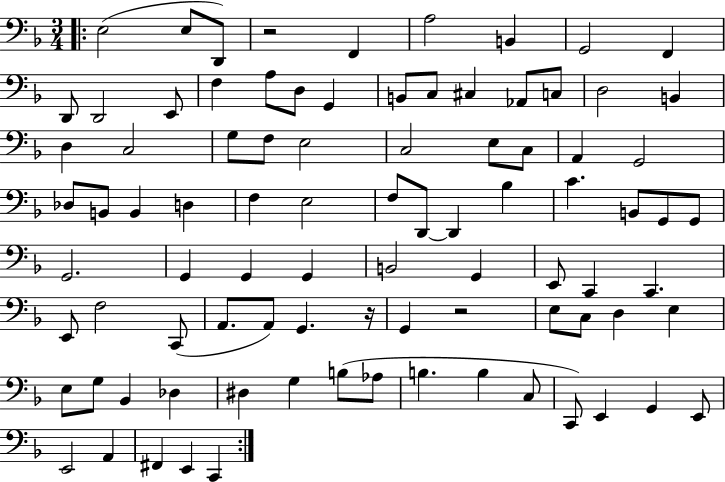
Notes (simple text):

E3/h E3/e D2/e R/h F2/q A3/h B2/q G2/h F2/q D2/e D2/h E2/e F3/q A3/e D3/e G2/q B2/e C3/e C#3/q Ab2/e C3/e D3/h B2/q D3/q C3/h G3/e F3/e E3/h C3/h E3/e C3/e A2/q G2/h Db3/e B2/e B2/q D3/q F3/q E3/h F3/e D2/e D2/q Bb3/q C4/q. B2/e G2/e G2/e G2/h. G2/q G2/q G2/q B2/h G2/q E2/e C2/q C2/q. E2/e F3/h C2/e A2/e. A2/e G2/q. R/s G2/q R/h E3/e C3/e D3/q E3/q E3/e G3/e Bb2/q Db3/q D#3/q G3/q B3/e Ab3/e B3/q. B3/q C3/e C2/e E2/q G2/q E2/e E2/h A2/q F#2/q E2/q C2/q